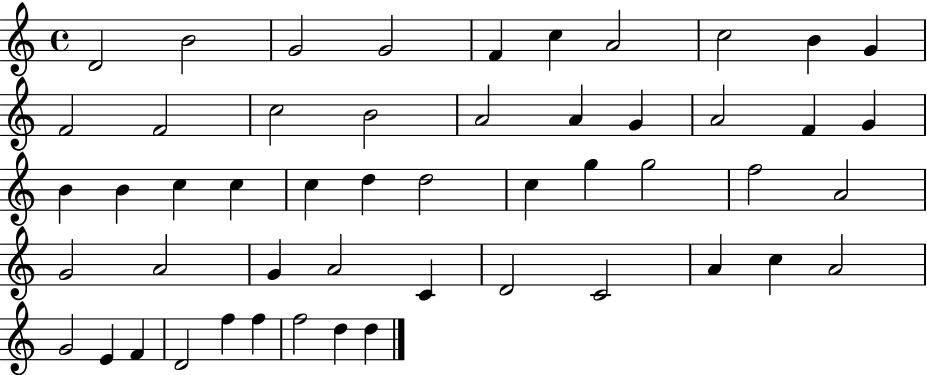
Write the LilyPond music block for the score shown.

{
  \clef treble
  \time 4/4
  \defaultTimeSignature
  \key c \major
  d'2 b'2 | g'2 g'2 | f'4 c''4 a'2 | c''2 b'4 g'4 | \break f'2 f'2 | c''2 b'2 | a'2 a'4 g'4 | a'2 f'4 g'4 | \break b'4 b'4 c''4 c''4 | c''4 d''4 d''2 | c''4 g''4 g''2 | f''2 a'2 | \break g'2 a'2 | g'4 a'2 c'4 | d'2 c'2 | a'4 c''4 a'2 | \break g'2 e'4 f'4 | d'2 f''4 f''4 | f''2 d''4 d''4 | \bar "|."
}